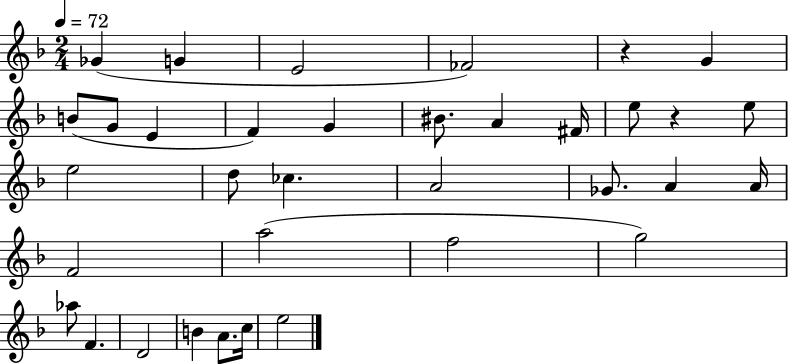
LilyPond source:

{
  \clef treble
  \numericTimeSignature
  \time 2/4
  \key f \major
  \tempo 4 = 72
  ges'4( g'4 | e'2 | fes'2) | r4 g'4 | \break b'8( g'8 e'4 | f'4) g'4 | bis'8. a'4 fis'16 | e''8 r4 e''8 | \break e''2 | d''8 ces''4. | a'2 | ges'8. a'4 a'16 | \break f'2 | a''2( | f''2 | g''2) | \break aes''8 f'4. | d'2 | b'4 a'8. c''16 | e''2 | \break \bar "|."
}